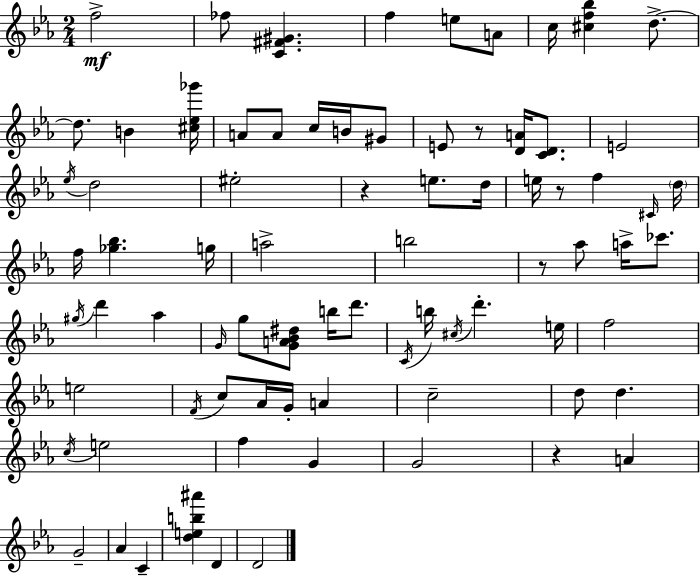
X:1
T:
M:2/4
L:1/8
K:Eb
!mf!!accent!f4 | _f [C^F^G]3 | f2 =e =A | c/2 [^cfb]2 !accent!d3/2- |
d3/2 =B2 [^ce_g']/2 | =A =A c/2 =B/2 ^G | =E z [D=A]/2 [CD]3/2 | =E4 |
{/e/2} d4 | .^e4 | z2 =e3/2 d/2 | =e/2 z f2 {^C/2} d/2 |
f/2 [_gb]3 =g/2 | !accent!=a4 | =b4 | z a !accent!=a/2 _c'3/2 |
{/^g/2} d'2 a2 | {G/2} g [G=AB^d] =b/2 =d'3/2 | {/C/2} =b/2 {/^c/2} .d'3 =e/2 | f4 |
=e4 | {/F/2} c A/2 .G/2 =A2 | !tenuto!c4 | d d3 |
{/c/2} =e4 | f2 G2 | G4 | z2 =A2 |
!tenuto!G4 | A2 !tenuto!C2 | [d=e=b^a']2 D2 | D4 |]